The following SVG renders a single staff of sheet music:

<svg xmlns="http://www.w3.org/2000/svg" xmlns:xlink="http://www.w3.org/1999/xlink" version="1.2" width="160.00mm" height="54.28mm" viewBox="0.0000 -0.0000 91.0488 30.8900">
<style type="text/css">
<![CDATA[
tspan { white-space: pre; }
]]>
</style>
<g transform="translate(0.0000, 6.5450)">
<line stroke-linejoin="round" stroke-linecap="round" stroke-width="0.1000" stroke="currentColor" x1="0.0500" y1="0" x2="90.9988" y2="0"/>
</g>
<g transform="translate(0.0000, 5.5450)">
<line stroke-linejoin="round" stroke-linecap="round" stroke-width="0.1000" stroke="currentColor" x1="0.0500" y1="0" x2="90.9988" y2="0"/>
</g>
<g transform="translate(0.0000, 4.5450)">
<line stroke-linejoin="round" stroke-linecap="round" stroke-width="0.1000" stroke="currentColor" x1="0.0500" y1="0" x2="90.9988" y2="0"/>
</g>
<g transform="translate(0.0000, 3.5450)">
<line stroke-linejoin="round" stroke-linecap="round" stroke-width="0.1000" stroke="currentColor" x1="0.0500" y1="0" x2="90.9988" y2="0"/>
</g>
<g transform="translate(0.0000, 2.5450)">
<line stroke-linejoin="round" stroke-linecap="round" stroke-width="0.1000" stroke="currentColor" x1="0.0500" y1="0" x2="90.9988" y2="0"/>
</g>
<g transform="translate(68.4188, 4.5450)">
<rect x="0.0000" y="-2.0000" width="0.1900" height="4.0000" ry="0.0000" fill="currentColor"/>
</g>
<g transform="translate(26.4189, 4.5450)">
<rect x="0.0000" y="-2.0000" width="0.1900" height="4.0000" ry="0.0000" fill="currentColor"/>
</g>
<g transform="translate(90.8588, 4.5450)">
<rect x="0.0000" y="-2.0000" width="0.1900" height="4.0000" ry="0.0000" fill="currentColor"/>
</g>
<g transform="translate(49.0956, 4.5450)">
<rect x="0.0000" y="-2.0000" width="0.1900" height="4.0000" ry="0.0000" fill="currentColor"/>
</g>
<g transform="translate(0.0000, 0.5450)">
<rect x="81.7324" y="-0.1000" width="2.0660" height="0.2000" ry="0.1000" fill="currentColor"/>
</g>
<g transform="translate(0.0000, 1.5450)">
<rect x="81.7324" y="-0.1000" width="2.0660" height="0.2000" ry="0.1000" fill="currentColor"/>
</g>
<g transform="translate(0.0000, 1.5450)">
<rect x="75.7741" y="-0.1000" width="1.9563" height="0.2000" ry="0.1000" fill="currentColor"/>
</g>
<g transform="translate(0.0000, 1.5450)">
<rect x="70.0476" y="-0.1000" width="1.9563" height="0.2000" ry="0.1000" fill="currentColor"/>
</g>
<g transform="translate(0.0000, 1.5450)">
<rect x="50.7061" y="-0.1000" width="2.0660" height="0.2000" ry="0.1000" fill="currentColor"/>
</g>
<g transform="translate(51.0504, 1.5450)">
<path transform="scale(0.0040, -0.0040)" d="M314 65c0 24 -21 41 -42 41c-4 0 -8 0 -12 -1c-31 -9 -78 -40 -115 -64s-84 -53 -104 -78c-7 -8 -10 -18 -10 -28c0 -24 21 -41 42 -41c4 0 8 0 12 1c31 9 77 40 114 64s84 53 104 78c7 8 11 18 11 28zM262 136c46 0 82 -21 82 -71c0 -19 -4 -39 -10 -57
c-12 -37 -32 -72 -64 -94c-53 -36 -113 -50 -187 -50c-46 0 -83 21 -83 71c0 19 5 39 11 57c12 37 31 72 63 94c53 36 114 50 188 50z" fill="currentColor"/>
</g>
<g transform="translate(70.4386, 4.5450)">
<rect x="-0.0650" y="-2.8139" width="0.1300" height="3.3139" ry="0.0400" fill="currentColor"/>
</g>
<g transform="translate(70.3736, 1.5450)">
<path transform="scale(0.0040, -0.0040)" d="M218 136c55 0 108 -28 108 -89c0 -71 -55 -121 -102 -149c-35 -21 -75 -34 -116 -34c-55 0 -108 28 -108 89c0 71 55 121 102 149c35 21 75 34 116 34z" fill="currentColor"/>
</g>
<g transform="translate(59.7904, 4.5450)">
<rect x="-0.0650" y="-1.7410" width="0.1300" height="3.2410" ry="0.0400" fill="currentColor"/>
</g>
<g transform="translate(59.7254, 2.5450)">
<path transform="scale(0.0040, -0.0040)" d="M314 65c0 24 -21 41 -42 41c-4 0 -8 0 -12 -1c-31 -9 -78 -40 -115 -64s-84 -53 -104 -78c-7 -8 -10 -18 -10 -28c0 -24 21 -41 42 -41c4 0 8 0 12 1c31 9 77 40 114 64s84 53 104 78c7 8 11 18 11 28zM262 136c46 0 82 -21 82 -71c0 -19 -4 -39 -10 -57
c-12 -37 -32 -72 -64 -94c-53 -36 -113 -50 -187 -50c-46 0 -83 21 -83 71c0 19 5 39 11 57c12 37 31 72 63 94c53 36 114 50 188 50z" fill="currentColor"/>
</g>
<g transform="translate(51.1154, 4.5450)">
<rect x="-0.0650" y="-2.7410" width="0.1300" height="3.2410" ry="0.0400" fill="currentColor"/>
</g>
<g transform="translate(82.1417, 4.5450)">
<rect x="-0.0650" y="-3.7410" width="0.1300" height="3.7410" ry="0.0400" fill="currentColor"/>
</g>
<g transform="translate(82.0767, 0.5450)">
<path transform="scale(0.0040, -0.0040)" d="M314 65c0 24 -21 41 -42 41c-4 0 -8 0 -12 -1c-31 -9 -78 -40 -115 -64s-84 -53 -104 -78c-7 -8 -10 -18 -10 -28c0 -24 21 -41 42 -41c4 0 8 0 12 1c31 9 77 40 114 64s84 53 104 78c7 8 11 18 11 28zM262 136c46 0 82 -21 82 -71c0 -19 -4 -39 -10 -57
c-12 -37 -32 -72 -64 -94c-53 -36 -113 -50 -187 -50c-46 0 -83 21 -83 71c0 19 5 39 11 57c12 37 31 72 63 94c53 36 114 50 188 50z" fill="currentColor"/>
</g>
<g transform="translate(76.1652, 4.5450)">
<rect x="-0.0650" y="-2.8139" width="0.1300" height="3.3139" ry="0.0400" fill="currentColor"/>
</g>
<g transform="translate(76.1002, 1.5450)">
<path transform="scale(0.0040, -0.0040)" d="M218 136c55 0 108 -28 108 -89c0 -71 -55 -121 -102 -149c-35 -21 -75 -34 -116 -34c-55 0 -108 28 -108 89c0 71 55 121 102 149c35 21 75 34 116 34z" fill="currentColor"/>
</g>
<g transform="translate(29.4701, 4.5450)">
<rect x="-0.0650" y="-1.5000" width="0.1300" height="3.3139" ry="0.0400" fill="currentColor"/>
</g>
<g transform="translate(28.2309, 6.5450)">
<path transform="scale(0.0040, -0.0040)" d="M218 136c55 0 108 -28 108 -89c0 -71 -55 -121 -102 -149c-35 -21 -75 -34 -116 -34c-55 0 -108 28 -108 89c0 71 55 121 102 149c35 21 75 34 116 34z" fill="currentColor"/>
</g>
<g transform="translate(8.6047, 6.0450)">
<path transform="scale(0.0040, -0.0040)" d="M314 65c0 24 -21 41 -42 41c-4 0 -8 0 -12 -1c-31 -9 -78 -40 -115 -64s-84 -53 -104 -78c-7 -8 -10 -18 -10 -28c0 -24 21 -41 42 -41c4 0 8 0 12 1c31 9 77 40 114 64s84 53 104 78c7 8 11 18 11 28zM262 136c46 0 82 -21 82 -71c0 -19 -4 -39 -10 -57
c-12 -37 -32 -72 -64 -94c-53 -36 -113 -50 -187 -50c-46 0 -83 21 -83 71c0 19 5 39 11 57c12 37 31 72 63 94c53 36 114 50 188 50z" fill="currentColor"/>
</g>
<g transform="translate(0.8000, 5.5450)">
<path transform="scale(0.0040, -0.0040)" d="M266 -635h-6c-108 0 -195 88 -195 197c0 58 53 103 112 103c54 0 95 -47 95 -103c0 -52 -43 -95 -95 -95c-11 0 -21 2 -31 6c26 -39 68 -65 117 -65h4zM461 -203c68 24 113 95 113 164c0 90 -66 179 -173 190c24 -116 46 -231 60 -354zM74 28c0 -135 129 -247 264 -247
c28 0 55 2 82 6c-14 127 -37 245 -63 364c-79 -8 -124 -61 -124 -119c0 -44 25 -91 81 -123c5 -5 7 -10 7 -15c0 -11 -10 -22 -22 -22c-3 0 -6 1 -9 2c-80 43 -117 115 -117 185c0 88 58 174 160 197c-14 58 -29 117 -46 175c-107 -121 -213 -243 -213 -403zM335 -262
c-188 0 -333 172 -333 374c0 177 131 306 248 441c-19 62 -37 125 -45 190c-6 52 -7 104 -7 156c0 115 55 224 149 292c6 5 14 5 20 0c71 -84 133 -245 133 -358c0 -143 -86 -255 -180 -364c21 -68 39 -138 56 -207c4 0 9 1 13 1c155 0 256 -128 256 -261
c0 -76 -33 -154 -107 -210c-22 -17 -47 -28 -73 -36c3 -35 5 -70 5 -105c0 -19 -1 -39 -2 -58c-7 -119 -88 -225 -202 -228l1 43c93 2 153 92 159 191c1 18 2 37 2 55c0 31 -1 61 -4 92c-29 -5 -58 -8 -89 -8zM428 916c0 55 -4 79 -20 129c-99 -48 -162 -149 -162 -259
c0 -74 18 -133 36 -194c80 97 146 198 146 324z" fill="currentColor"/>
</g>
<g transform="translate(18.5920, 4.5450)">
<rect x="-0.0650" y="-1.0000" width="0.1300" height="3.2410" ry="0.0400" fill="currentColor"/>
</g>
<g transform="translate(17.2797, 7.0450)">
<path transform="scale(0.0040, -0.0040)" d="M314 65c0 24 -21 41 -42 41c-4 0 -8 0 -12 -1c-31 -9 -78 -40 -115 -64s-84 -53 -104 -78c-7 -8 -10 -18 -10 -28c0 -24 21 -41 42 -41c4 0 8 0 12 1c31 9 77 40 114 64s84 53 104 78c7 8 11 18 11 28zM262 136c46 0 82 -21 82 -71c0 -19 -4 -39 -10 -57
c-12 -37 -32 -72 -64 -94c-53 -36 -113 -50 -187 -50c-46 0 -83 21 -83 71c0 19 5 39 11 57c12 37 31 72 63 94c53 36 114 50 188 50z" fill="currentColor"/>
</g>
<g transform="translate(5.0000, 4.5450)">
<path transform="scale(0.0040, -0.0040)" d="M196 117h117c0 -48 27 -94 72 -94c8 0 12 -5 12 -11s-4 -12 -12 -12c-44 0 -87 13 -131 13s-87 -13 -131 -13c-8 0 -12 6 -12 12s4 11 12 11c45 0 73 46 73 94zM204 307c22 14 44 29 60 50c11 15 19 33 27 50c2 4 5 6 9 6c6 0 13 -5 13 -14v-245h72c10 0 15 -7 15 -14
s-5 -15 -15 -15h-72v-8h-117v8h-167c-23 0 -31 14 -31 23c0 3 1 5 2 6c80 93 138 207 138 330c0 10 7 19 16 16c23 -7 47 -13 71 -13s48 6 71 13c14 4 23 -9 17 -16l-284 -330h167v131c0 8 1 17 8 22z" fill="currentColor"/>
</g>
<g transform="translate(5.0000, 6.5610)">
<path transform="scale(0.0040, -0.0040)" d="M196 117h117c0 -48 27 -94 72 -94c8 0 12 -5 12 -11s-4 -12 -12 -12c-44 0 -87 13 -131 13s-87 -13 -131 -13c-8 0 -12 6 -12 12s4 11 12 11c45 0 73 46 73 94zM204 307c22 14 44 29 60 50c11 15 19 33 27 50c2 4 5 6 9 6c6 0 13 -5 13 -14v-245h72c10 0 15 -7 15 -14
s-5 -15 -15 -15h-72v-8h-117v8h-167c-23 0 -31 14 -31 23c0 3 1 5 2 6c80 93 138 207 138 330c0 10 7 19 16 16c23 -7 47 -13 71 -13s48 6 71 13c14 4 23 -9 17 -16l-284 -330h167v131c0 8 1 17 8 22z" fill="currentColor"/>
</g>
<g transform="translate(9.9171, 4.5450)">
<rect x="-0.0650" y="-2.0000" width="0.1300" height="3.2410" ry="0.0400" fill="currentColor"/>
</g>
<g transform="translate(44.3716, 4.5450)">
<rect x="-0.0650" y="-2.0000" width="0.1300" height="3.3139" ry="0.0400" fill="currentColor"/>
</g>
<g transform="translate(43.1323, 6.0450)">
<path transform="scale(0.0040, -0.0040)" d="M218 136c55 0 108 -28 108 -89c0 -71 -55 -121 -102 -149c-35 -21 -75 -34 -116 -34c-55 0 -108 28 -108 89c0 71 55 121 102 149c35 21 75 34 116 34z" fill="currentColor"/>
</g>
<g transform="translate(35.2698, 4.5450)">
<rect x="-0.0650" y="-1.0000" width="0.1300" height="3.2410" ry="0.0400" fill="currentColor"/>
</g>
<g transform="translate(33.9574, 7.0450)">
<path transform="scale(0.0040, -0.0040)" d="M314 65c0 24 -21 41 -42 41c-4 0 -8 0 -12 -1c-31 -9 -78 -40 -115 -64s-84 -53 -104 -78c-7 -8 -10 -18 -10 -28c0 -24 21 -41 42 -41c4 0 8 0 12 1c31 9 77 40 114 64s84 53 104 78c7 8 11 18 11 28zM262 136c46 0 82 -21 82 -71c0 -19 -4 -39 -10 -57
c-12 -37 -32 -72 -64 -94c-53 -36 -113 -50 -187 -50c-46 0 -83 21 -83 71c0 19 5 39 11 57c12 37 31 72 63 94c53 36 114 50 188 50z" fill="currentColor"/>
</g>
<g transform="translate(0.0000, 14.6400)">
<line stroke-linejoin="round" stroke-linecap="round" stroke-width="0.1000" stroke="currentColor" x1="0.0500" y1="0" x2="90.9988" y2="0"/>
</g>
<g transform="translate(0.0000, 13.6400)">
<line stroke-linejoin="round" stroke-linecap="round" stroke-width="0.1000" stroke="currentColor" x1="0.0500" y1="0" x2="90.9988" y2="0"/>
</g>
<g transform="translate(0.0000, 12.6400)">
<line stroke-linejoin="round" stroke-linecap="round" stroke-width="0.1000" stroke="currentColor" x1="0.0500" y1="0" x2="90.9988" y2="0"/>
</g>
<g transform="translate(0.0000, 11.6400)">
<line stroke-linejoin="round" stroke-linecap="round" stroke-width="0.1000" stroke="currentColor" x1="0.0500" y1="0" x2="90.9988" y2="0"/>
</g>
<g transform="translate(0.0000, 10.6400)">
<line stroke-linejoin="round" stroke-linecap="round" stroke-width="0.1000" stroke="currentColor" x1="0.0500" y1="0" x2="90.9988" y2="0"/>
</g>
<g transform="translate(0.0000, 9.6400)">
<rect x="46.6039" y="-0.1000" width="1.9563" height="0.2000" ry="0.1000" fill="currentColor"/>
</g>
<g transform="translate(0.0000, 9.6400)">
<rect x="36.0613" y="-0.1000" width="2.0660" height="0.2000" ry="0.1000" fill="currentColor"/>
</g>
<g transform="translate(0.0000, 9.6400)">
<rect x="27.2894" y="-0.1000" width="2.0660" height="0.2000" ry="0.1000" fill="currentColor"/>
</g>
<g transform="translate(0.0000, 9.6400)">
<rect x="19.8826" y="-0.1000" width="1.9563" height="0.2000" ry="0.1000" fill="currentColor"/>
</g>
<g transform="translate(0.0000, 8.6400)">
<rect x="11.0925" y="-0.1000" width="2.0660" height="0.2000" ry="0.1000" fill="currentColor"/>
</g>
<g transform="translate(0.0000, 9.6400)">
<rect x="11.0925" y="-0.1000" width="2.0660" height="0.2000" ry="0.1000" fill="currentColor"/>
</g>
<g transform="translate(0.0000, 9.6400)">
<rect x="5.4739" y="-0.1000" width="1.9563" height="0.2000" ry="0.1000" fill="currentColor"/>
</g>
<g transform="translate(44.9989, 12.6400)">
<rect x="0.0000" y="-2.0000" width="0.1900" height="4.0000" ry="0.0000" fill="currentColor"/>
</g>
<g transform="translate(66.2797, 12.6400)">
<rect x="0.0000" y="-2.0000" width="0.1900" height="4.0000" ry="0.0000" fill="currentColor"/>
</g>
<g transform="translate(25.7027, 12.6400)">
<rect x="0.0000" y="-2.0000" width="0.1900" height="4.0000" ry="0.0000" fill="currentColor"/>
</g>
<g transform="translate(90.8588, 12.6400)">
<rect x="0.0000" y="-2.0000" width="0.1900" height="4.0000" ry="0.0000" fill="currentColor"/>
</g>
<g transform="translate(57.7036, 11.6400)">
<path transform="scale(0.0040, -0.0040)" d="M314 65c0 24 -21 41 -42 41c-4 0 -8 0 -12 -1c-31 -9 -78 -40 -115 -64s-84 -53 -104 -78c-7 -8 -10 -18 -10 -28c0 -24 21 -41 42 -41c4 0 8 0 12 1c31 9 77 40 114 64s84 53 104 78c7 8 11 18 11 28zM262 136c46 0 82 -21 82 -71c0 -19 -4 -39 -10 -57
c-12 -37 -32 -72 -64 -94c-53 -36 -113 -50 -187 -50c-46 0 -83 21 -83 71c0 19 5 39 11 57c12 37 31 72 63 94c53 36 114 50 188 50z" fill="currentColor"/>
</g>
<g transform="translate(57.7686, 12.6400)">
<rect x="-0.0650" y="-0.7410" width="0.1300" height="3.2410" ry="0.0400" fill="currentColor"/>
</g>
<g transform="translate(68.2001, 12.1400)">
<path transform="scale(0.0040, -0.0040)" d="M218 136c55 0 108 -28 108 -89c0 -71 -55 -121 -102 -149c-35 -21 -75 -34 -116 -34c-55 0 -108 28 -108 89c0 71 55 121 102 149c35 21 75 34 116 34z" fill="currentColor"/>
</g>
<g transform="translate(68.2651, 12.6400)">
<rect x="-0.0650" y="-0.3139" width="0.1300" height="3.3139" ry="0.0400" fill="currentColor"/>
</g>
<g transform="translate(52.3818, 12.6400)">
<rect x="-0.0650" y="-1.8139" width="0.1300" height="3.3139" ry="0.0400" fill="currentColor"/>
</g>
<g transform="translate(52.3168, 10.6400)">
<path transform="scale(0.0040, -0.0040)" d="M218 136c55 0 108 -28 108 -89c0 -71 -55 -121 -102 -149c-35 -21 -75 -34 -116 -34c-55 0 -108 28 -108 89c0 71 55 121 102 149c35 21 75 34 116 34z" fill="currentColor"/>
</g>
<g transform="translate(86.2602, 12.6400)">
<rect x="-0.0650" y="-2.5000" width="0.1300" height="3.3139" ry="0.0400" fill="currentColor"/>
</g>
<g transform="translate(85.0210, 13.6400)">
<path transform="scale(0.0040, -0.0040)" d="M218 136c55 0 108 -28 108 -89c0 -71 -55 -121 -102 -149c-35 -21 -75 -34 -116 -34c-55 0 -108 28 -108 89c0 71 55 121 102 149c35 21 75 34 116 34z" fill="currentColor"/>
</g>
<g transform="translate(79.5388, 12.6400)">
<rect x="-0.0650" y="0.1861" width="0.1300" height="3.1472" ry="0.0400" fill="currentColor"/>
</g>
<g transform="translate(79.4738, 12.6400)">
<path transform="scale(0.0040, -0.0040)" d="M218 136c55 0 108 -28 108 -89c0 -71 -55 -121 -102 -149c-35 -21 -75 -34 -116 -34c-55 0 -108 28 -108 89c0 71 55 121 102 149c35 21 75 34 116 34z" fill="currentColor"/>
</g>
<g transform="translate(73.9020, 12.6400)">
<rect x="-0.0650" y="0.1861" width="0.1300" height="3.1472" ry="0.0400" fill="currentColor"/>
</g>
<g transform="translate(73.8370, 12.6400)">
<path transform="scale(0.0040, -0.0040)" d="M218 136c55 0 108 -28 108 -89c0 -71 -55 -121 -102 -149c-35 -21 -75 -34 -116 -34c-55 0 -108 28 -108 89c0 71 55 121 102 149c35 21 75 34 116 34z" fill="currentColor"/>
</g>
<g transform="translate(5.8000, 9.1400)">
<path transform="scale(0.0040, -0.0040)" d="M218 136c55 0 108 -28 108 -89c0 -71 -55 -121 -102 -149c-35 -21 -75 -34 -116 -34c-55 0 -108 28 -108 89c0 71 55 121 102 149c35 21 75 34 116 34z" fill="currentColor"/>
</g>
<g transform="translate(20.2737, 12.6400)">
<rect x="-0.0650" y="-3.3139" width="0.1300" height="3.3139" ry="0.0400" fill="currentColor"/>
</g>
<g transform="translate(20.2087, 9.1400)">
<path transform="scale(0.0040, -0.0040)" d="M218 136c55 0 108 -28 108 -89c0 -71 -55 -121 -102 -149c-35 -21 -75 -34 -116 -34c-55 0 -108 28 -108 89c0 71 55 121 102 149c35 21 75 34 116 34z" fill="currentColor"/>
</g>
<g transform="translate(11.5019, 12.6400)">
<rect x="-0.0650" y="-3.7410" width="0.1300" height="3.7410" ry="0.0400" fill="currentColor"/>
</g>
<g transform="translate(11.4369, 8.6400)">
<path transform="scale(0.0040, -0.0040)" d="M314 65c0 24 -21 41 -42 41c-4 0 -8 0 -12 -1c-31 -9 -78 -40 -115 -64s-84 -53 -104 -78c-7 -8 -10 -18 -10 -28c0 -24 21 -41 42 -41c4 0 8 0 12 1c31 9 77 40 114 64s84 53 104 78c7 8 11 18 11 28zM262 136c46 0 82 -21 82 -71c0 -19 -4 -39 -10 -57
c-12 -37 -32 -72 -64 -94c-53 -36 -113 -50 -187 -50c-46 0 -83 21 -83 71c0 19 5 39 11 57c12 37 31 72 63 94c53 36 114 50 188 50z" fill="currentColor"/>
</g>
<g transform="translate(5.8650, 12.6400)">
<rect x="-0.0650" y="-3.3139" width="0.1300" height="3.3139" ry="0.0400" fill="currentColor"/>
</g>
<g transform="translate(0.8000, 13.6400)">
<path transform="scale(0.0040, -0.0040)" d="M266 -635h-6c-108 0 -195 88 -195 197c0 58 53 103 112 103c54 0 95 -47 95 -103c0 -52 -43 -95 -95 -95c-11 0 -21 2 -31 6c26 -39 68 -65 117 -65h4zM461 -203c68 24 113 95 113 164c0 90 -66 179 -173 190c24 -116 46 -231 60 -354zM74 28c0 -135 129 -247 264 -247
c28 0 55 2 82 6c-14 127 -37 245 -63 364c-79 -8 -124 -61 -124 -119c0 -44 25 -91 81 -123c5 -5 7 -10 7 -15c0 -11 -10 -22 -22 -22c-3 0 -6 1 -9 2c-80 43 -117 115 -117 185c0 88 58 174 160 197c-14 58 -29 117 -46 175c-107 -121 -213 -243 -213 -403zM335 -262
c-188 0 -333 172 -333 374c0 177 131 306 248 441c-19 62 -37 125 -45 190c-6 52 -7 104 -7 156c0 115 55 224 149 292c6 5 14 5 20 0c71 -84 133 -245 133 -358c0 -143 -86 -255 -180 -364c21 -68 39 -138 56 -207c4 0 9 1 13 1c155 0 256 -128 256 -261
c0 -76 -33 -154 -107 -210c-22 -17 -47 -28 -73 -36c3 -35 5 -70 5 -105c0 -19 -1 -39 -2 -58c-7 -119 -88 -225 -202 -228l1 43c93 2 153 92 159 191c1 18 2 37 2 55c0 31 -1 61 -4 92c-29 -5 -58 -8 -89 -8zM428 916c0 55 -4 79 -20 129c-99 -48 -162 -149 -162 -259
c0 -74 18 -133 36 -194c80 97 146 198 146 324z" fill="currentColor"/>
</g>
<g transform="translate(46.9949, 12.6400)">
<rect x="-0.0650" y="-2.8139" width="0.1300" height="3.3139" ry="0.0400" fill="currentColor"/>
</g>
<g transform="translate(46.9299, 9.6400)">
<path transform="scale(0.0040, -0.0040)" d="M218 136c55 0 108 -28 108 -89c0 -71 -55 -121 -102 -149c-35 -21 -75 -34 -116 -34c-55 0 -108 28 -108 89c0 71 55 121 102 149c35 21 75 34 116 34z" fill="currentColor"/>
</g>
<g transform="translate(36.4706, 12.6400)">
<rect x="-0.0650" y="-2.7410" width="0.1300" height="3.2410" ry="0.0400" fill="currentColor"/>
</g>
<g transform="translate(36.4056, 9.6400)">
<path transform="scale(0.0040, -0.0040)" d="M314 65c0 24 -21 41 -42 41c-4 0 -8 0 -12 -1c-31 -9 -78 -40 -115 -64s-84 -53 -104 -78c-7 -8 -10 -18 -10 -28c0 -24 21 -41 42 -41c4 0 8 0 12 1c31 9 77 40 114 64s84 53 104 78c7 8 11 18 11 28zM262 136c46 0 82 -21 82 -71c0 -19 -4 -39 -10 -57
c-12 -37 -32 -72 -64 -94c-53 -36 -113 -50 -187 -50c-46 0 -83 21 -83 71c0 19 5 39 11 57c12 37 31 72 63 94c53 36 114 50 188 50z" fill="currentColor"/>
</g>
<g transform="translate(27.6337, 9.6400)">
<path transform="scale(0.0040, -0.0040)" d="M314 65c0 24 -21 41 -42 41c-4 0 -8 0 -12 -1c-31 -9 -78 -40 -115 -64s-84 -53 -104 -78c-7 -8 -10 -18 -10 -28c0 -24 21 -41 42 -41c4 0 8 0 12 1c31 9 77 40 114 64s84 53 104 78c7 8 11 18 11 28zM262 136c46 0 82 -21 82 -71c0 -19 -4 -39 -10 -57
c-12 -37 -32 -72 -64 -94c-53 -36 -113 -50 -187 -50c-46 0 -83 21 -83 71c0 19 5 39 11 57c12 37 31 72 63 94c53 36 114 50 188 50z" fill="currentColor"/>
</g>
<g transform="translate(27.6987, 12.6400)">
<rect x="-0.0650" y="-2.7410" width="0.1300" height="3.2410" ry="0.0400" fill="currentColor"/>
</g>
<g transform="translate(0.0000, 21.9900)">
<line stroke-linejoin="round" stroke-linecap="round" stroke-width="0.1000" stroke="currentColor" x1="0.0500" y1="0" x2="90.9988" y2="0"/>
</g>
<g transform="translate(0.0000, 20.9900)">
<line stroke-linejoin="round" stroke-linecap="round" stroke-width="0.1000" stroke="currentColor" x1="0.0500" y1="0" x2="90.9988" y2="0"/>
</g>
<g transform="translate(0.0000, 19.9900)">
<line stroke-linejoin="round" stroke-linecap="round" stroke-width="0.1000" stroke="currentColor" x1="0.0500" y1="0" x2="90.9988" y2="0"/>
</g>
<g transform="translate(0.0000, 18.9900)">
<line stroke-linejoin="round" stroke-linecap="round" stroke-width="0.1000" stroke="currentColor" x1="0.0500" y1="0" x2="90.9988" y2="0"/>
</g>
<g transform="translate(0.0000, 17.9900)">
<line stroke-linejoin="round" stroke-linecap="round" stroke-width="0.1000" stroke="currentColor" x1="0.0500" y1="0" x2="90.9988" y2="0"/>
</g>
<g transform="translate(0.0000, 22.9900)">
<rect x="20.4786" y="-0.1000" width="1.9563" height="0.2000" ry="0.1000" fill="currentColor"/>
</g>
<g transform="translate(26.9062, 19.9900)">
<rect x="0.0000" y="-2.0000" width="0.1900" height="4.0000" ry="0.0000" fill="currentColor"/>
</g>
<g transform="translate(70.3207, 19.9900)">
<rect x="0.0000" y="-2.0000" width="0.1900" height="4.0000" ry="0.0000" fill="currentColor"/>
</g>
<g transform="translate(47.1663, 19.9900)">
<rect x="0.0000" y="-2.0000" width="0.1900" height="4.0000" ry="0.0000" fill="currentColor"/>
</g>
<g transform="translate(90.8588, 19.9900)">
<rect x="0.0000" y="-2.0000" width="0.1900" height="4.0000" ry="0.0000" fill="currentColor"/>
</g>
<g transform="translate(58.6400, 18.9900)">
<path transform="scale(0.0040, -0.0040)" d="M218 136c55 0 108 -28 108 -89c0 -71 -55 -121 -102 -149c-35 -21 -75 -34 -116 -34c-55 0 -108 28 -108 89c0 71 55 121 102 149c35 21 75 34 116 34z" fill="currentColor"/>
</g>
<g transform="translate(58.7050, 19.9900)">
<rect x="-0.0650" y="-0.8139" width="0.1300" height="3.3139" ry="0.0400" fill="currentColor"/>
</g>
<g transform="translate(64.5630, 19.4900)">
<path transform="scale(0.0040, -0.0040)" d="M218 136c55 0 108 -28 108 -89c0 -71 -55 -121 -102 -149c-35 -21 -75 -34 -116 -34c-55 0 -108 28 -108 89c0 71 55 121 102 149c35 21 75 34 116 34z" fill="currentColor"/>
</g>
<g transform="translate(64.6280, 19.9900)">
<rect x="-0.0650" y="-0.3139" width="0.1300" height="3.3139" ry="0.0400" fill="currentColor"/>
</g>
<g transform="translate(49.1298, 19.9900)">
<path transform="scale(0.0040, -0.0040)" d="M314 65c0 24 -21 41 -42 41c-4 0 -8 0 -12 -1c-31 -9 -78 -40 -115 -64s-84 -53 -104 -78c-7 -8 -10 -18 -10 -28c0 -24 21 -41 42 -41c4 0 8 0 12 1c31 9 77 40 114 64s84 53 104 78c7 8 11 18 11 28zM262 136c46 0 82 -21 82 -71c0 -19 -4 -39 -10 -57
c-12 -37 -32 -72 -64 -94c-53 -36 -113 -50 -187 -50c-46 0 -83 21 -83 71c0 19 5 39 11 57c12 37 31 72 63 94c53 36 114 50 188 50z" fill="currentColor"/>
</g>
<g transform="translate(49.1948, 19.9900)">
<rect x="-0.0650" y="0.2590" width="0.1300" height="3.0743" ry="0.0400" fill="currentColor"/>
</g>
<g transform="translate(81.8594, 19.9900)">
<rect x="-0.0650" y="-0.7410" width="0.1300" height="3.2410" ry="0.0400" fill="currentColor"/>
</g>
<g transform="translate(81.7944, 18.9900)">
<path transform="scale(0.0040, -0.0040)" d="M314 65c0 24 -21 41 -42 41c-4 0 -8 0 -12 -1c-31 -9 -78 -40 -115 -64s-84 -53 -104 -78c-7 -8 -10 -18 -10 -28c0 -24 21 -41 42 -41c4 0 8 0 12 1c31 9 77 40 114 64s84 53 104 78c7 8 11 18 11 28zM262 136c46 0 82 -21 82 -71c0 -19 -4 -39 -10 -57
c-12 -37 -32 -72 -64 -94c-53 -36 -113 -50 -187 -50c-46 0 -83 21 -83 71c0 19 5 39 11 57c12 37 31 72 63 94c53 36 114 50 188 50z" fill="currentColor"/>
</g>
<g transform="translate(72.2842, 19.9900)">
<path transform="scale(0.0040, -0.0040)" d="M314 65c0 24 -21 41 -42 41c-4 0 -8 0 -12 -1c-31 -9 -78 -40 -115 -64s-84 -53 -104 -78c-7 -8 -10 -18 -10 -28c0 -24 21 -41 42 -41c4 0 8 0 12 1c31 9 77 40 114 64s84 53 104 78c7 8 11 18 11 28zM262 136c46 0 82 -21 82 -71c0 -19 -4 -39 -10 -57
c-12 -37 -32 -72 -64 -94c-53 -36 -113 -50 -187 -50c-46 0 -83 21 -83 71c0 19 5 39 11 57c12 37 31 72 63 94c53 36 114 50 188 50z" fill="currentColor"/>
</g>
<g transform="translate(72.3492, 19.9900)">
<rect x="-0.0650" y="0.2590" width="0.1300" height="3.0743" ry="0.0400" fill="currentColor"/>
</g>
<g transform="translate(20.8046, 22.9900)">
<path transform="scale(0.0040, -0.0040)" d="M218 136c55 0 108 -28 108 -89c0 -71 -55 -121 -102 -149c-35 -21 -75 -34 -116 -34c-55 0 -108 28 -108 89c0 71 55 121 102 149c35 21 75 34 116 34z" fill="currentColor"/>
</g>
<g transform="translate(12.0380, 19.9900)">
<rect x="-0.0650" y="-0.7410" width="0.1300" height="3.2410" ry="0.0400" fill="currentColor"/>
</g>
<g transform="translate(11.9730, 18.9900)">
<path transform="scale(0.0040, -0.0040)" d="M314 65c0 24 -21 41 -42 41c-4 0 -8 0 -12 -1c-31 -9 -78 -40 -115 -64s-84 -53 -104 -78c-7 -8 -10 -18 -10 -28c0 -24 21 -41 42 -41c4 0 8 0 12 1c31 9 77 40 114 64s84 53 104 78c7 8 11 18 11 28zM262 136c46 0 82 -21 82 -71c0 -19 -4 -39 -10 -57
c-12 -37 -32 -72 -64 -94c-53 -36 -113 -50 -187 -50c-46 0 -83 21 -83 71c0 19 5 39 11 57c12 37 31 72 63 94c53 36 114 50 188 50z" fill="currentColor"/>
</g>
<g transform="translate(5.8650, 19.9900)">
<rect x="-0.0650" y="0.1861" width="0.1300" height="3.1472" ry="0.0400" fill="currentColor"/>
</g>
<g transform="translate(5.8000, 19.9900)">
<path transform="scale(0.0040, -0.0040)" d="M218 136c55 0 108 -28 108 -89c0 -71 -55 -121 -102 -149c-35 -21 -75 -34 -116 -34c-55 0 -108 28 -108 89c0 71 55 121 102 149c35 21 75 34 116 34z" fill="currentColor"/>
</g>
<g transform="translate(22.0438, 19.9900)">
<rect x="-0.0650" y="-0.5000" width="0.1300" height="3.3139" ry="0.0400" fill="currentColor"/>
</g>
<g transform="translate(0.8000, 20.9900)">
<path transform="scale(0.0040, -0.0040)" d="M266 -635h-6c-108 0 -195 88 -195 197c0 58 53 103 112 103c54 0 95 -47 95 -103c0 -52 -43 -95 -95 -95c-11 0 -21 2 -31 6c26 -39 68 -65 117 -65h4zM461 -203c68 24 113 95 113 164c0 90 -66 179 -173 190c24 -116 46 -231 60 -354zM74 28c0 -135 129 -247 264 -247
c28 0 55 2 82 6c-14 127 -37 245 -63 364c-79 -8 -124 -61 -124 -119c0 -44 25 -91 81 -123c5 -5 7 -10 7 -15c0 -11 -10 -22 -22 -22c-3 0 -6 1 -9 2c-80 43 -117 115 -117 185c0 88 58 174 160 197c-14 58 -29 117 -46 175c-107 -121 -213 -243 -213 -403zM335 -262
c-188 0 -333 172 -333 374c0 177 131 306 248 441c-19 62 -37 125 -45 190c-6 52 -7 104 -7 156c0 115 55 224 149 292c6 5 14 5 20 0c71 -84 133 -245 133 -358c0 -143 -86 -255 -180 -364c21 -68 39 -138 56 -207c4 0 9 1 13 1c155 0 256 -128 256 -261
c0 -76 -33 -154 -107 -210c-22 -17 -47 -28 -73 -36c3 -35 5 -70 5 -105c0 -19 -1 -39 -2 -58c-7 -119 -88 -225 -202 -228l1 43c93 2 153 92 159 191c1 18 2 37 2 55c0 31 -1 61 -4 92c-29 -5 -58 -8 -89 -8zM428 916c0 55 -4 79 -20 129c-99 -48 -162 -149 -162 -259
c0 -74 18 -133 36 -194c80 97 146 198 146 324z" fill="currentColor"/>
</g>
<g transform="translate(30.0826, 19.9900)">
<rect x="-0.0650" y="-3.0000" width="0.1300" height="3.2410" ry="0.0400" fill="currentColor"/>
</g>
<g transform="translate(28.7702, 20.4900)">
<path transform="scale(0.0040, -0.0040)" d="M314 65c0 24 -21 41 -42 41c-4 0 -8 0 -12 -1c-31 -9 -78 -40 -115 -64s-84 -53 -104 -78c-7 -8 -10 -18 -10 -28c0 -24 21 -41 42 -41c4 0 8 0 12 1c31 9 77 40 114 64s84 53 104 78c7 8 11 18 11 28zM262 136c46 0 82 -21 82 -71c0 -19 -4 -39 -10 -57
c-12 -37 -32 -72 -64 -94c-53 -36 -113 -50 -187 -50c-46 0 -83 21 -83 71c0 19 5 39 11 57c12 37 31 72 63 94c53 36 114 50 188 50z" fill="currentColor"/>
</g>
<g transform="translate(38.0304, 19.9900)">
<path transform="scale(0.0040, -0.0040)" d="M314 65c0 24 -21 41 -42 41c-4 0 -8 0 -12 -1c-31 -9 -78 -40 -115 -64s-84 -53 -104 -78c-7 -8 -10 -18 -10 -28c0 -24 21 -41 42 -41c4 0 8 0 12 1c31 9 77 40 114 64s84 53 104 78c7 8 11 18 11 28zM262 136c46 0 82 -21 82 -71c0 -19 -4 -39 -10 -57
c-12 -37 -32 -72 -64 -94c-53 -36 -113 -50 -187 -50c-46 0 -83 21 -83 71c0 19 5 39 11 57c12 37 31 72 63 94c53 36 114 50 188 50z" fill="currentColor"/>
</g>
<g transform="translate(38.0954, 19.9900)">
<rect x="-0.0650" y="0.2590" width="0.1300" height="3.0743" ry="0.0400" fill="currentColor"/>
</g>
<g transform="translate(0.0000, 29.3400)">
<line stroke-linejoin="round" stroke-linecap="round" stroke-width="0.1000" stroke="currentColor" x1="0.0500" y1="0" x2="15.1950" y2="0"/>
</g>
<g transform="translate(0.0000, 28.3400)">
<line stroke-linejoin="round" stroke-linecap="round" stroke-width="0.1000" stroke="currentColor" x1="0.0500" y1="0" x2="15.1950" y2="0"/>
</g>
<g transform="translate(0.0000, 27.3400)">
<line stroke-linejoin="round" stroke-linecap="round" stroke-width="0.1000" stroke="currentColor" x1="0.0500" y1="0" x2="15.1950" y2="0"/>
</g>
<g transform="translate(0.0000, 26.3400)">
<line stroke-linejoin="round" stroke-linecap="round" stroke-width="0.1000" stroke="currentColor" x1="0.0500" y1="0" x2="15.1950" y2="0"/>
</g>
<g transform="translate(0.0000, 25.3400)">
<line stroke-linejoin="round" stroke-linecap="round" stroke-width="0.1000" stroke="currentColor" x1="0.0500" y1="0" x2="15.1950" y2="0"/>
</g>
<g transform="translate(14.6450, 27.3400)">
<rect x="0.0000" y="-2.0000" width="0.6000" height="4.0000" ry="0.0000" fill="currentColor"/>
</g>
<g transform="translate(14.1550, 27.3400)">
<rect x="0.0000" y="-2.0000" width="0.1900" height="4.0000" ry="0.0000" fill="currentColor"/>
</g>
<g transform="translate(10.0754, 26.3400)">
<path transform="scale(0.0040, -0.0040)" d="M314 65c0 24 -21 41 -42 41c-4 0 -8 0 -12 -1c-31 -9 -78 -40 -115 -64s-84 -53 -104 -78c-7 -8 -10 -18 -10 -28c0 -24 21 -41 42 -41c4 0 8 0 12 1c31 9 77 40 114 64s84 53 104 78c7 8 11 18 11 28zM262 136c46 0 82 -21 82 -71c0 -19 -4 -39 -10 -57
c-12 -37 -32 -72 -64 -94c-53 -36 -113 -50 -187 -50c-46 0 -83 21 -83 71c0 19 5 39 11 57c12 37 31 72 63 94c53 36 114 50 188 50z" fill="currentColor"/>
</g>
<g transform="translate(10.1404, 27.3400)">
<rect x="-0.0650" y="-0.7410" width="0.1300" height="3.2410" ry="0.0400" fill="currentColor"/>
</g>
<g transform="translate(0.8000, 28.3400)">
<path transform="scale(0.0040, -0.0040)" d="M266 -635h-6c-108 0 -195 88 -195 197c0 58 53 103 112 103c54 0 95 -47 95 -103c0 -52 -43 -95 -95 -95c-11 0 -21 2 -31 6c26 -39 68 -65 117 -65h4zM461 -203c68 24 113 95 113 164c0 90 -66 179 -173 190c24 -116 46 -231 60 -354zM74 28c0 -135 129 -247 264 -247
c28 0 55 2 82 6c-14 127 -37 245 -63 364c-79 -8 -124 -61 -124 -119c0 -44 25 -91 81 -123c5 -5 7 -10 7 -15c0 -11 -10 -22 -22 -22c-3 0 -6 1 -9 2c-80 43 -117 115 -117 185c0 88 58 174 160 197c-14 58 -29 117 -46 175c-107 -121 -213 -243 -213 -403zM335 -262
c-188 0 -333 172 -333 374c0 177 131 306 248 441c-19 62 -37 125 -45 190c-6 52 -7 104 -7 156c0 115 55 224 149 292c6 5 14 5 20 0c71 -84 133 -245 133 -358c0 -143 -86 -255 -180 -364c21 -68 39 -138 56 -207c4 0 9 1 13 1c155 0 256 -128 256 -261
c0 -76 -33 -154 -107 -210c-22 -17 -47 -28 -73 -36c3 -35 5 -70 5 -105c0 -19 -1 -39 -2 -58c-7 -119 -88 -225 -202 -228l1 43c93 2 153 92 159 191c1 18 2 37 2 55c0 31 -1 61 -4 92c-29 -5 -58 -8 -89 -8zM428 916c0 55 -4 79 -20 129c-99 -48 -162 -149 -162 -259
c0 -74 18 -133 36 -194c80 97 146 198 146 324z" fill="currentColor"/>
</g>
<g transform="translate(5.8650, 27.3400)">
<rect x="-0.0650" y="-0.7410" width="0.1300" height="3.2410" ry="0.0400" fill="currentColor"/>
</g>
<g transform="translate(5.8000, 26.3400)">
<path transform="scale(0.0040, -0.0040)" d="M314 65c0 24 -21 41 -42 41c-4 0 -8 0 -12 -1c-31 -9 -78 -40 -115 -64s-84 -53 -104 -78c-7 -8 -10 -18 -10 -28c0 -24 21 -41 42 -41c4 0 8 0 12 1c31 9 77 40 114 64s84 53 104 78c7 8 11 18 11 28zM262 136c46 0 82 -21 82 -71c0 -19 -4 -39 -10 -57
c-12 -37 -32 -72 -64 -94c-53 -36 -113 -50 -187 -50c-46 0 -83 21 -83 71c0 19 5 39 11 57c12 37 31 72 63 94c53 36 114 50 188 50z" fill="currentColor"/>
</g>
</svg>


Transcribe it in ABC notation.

X:1
T:
M:4/4
L:1/8
K:C
F4 D4 | E2 D4 F2 | a4 f4 | a2 a2 c'4 |
b2 c'4 b2 | a4 a4 | a2 f2 d4 | c2 B2 B2 G2 |
B2 d4 C2 | A4 B4 | B4 d2 c2 | B4 d4 |
d4 d4 |]